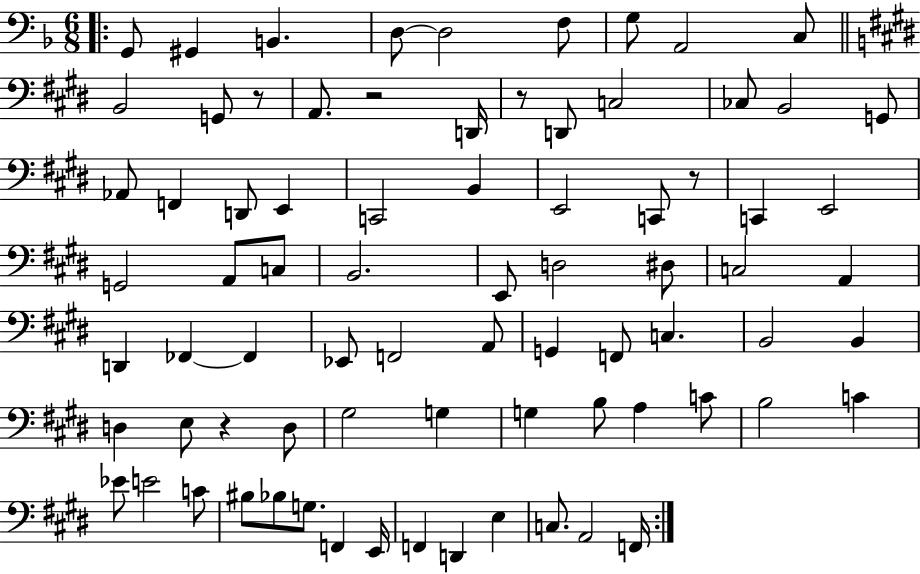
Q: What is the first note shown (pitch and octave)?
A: G2